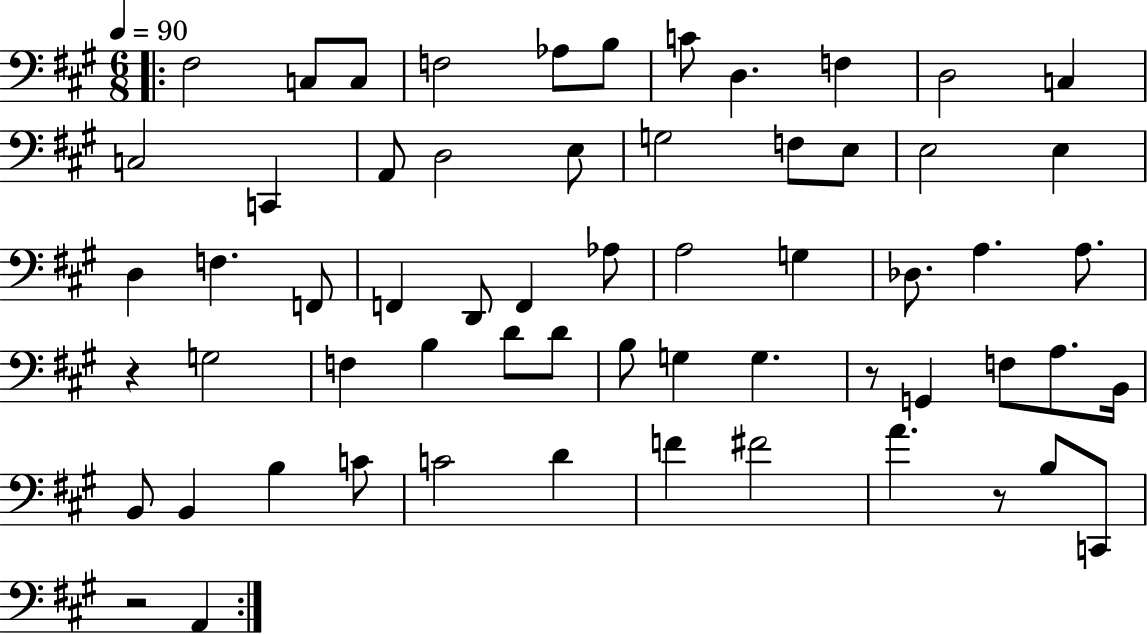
X:1
T:
M:6/8
L:1/8
Q:1/4=90
K:A clef=bass
|: F,4 =C, =C, | =F,4 _A, B, | =C D,3 =F,2 | D,4 =C,2 |
=C,4 =C,,2 | A,, D,4 E, | =G,4 =F, E, | E,4 E,2 |
D,2 =F,3 =F,, | =F,,2 D,, =F,,2 _A, | A,4 =G,2 | _D,3/2 A,3 A,3/2 |
z2 =G,4 | =F,2 B,2 D D | B, =G,2 =G,3 | z =G,,2 =F, A,3/2 B,,/2 |
B,, B,,2 B,2 =C | =C4 D2 | =F2 ^F4 | A3 z B, =C,, |
z4 A,,2 :|